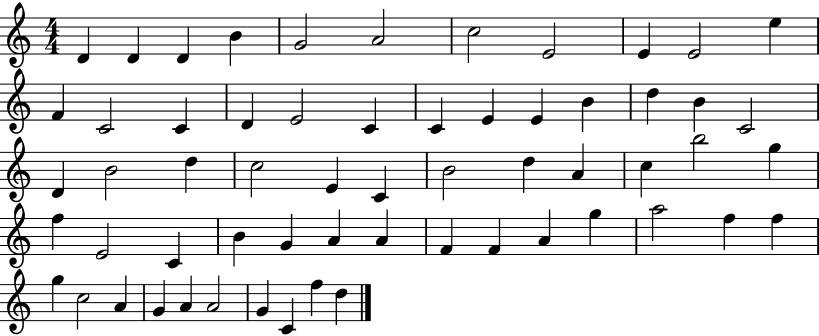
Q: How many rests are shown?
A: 0